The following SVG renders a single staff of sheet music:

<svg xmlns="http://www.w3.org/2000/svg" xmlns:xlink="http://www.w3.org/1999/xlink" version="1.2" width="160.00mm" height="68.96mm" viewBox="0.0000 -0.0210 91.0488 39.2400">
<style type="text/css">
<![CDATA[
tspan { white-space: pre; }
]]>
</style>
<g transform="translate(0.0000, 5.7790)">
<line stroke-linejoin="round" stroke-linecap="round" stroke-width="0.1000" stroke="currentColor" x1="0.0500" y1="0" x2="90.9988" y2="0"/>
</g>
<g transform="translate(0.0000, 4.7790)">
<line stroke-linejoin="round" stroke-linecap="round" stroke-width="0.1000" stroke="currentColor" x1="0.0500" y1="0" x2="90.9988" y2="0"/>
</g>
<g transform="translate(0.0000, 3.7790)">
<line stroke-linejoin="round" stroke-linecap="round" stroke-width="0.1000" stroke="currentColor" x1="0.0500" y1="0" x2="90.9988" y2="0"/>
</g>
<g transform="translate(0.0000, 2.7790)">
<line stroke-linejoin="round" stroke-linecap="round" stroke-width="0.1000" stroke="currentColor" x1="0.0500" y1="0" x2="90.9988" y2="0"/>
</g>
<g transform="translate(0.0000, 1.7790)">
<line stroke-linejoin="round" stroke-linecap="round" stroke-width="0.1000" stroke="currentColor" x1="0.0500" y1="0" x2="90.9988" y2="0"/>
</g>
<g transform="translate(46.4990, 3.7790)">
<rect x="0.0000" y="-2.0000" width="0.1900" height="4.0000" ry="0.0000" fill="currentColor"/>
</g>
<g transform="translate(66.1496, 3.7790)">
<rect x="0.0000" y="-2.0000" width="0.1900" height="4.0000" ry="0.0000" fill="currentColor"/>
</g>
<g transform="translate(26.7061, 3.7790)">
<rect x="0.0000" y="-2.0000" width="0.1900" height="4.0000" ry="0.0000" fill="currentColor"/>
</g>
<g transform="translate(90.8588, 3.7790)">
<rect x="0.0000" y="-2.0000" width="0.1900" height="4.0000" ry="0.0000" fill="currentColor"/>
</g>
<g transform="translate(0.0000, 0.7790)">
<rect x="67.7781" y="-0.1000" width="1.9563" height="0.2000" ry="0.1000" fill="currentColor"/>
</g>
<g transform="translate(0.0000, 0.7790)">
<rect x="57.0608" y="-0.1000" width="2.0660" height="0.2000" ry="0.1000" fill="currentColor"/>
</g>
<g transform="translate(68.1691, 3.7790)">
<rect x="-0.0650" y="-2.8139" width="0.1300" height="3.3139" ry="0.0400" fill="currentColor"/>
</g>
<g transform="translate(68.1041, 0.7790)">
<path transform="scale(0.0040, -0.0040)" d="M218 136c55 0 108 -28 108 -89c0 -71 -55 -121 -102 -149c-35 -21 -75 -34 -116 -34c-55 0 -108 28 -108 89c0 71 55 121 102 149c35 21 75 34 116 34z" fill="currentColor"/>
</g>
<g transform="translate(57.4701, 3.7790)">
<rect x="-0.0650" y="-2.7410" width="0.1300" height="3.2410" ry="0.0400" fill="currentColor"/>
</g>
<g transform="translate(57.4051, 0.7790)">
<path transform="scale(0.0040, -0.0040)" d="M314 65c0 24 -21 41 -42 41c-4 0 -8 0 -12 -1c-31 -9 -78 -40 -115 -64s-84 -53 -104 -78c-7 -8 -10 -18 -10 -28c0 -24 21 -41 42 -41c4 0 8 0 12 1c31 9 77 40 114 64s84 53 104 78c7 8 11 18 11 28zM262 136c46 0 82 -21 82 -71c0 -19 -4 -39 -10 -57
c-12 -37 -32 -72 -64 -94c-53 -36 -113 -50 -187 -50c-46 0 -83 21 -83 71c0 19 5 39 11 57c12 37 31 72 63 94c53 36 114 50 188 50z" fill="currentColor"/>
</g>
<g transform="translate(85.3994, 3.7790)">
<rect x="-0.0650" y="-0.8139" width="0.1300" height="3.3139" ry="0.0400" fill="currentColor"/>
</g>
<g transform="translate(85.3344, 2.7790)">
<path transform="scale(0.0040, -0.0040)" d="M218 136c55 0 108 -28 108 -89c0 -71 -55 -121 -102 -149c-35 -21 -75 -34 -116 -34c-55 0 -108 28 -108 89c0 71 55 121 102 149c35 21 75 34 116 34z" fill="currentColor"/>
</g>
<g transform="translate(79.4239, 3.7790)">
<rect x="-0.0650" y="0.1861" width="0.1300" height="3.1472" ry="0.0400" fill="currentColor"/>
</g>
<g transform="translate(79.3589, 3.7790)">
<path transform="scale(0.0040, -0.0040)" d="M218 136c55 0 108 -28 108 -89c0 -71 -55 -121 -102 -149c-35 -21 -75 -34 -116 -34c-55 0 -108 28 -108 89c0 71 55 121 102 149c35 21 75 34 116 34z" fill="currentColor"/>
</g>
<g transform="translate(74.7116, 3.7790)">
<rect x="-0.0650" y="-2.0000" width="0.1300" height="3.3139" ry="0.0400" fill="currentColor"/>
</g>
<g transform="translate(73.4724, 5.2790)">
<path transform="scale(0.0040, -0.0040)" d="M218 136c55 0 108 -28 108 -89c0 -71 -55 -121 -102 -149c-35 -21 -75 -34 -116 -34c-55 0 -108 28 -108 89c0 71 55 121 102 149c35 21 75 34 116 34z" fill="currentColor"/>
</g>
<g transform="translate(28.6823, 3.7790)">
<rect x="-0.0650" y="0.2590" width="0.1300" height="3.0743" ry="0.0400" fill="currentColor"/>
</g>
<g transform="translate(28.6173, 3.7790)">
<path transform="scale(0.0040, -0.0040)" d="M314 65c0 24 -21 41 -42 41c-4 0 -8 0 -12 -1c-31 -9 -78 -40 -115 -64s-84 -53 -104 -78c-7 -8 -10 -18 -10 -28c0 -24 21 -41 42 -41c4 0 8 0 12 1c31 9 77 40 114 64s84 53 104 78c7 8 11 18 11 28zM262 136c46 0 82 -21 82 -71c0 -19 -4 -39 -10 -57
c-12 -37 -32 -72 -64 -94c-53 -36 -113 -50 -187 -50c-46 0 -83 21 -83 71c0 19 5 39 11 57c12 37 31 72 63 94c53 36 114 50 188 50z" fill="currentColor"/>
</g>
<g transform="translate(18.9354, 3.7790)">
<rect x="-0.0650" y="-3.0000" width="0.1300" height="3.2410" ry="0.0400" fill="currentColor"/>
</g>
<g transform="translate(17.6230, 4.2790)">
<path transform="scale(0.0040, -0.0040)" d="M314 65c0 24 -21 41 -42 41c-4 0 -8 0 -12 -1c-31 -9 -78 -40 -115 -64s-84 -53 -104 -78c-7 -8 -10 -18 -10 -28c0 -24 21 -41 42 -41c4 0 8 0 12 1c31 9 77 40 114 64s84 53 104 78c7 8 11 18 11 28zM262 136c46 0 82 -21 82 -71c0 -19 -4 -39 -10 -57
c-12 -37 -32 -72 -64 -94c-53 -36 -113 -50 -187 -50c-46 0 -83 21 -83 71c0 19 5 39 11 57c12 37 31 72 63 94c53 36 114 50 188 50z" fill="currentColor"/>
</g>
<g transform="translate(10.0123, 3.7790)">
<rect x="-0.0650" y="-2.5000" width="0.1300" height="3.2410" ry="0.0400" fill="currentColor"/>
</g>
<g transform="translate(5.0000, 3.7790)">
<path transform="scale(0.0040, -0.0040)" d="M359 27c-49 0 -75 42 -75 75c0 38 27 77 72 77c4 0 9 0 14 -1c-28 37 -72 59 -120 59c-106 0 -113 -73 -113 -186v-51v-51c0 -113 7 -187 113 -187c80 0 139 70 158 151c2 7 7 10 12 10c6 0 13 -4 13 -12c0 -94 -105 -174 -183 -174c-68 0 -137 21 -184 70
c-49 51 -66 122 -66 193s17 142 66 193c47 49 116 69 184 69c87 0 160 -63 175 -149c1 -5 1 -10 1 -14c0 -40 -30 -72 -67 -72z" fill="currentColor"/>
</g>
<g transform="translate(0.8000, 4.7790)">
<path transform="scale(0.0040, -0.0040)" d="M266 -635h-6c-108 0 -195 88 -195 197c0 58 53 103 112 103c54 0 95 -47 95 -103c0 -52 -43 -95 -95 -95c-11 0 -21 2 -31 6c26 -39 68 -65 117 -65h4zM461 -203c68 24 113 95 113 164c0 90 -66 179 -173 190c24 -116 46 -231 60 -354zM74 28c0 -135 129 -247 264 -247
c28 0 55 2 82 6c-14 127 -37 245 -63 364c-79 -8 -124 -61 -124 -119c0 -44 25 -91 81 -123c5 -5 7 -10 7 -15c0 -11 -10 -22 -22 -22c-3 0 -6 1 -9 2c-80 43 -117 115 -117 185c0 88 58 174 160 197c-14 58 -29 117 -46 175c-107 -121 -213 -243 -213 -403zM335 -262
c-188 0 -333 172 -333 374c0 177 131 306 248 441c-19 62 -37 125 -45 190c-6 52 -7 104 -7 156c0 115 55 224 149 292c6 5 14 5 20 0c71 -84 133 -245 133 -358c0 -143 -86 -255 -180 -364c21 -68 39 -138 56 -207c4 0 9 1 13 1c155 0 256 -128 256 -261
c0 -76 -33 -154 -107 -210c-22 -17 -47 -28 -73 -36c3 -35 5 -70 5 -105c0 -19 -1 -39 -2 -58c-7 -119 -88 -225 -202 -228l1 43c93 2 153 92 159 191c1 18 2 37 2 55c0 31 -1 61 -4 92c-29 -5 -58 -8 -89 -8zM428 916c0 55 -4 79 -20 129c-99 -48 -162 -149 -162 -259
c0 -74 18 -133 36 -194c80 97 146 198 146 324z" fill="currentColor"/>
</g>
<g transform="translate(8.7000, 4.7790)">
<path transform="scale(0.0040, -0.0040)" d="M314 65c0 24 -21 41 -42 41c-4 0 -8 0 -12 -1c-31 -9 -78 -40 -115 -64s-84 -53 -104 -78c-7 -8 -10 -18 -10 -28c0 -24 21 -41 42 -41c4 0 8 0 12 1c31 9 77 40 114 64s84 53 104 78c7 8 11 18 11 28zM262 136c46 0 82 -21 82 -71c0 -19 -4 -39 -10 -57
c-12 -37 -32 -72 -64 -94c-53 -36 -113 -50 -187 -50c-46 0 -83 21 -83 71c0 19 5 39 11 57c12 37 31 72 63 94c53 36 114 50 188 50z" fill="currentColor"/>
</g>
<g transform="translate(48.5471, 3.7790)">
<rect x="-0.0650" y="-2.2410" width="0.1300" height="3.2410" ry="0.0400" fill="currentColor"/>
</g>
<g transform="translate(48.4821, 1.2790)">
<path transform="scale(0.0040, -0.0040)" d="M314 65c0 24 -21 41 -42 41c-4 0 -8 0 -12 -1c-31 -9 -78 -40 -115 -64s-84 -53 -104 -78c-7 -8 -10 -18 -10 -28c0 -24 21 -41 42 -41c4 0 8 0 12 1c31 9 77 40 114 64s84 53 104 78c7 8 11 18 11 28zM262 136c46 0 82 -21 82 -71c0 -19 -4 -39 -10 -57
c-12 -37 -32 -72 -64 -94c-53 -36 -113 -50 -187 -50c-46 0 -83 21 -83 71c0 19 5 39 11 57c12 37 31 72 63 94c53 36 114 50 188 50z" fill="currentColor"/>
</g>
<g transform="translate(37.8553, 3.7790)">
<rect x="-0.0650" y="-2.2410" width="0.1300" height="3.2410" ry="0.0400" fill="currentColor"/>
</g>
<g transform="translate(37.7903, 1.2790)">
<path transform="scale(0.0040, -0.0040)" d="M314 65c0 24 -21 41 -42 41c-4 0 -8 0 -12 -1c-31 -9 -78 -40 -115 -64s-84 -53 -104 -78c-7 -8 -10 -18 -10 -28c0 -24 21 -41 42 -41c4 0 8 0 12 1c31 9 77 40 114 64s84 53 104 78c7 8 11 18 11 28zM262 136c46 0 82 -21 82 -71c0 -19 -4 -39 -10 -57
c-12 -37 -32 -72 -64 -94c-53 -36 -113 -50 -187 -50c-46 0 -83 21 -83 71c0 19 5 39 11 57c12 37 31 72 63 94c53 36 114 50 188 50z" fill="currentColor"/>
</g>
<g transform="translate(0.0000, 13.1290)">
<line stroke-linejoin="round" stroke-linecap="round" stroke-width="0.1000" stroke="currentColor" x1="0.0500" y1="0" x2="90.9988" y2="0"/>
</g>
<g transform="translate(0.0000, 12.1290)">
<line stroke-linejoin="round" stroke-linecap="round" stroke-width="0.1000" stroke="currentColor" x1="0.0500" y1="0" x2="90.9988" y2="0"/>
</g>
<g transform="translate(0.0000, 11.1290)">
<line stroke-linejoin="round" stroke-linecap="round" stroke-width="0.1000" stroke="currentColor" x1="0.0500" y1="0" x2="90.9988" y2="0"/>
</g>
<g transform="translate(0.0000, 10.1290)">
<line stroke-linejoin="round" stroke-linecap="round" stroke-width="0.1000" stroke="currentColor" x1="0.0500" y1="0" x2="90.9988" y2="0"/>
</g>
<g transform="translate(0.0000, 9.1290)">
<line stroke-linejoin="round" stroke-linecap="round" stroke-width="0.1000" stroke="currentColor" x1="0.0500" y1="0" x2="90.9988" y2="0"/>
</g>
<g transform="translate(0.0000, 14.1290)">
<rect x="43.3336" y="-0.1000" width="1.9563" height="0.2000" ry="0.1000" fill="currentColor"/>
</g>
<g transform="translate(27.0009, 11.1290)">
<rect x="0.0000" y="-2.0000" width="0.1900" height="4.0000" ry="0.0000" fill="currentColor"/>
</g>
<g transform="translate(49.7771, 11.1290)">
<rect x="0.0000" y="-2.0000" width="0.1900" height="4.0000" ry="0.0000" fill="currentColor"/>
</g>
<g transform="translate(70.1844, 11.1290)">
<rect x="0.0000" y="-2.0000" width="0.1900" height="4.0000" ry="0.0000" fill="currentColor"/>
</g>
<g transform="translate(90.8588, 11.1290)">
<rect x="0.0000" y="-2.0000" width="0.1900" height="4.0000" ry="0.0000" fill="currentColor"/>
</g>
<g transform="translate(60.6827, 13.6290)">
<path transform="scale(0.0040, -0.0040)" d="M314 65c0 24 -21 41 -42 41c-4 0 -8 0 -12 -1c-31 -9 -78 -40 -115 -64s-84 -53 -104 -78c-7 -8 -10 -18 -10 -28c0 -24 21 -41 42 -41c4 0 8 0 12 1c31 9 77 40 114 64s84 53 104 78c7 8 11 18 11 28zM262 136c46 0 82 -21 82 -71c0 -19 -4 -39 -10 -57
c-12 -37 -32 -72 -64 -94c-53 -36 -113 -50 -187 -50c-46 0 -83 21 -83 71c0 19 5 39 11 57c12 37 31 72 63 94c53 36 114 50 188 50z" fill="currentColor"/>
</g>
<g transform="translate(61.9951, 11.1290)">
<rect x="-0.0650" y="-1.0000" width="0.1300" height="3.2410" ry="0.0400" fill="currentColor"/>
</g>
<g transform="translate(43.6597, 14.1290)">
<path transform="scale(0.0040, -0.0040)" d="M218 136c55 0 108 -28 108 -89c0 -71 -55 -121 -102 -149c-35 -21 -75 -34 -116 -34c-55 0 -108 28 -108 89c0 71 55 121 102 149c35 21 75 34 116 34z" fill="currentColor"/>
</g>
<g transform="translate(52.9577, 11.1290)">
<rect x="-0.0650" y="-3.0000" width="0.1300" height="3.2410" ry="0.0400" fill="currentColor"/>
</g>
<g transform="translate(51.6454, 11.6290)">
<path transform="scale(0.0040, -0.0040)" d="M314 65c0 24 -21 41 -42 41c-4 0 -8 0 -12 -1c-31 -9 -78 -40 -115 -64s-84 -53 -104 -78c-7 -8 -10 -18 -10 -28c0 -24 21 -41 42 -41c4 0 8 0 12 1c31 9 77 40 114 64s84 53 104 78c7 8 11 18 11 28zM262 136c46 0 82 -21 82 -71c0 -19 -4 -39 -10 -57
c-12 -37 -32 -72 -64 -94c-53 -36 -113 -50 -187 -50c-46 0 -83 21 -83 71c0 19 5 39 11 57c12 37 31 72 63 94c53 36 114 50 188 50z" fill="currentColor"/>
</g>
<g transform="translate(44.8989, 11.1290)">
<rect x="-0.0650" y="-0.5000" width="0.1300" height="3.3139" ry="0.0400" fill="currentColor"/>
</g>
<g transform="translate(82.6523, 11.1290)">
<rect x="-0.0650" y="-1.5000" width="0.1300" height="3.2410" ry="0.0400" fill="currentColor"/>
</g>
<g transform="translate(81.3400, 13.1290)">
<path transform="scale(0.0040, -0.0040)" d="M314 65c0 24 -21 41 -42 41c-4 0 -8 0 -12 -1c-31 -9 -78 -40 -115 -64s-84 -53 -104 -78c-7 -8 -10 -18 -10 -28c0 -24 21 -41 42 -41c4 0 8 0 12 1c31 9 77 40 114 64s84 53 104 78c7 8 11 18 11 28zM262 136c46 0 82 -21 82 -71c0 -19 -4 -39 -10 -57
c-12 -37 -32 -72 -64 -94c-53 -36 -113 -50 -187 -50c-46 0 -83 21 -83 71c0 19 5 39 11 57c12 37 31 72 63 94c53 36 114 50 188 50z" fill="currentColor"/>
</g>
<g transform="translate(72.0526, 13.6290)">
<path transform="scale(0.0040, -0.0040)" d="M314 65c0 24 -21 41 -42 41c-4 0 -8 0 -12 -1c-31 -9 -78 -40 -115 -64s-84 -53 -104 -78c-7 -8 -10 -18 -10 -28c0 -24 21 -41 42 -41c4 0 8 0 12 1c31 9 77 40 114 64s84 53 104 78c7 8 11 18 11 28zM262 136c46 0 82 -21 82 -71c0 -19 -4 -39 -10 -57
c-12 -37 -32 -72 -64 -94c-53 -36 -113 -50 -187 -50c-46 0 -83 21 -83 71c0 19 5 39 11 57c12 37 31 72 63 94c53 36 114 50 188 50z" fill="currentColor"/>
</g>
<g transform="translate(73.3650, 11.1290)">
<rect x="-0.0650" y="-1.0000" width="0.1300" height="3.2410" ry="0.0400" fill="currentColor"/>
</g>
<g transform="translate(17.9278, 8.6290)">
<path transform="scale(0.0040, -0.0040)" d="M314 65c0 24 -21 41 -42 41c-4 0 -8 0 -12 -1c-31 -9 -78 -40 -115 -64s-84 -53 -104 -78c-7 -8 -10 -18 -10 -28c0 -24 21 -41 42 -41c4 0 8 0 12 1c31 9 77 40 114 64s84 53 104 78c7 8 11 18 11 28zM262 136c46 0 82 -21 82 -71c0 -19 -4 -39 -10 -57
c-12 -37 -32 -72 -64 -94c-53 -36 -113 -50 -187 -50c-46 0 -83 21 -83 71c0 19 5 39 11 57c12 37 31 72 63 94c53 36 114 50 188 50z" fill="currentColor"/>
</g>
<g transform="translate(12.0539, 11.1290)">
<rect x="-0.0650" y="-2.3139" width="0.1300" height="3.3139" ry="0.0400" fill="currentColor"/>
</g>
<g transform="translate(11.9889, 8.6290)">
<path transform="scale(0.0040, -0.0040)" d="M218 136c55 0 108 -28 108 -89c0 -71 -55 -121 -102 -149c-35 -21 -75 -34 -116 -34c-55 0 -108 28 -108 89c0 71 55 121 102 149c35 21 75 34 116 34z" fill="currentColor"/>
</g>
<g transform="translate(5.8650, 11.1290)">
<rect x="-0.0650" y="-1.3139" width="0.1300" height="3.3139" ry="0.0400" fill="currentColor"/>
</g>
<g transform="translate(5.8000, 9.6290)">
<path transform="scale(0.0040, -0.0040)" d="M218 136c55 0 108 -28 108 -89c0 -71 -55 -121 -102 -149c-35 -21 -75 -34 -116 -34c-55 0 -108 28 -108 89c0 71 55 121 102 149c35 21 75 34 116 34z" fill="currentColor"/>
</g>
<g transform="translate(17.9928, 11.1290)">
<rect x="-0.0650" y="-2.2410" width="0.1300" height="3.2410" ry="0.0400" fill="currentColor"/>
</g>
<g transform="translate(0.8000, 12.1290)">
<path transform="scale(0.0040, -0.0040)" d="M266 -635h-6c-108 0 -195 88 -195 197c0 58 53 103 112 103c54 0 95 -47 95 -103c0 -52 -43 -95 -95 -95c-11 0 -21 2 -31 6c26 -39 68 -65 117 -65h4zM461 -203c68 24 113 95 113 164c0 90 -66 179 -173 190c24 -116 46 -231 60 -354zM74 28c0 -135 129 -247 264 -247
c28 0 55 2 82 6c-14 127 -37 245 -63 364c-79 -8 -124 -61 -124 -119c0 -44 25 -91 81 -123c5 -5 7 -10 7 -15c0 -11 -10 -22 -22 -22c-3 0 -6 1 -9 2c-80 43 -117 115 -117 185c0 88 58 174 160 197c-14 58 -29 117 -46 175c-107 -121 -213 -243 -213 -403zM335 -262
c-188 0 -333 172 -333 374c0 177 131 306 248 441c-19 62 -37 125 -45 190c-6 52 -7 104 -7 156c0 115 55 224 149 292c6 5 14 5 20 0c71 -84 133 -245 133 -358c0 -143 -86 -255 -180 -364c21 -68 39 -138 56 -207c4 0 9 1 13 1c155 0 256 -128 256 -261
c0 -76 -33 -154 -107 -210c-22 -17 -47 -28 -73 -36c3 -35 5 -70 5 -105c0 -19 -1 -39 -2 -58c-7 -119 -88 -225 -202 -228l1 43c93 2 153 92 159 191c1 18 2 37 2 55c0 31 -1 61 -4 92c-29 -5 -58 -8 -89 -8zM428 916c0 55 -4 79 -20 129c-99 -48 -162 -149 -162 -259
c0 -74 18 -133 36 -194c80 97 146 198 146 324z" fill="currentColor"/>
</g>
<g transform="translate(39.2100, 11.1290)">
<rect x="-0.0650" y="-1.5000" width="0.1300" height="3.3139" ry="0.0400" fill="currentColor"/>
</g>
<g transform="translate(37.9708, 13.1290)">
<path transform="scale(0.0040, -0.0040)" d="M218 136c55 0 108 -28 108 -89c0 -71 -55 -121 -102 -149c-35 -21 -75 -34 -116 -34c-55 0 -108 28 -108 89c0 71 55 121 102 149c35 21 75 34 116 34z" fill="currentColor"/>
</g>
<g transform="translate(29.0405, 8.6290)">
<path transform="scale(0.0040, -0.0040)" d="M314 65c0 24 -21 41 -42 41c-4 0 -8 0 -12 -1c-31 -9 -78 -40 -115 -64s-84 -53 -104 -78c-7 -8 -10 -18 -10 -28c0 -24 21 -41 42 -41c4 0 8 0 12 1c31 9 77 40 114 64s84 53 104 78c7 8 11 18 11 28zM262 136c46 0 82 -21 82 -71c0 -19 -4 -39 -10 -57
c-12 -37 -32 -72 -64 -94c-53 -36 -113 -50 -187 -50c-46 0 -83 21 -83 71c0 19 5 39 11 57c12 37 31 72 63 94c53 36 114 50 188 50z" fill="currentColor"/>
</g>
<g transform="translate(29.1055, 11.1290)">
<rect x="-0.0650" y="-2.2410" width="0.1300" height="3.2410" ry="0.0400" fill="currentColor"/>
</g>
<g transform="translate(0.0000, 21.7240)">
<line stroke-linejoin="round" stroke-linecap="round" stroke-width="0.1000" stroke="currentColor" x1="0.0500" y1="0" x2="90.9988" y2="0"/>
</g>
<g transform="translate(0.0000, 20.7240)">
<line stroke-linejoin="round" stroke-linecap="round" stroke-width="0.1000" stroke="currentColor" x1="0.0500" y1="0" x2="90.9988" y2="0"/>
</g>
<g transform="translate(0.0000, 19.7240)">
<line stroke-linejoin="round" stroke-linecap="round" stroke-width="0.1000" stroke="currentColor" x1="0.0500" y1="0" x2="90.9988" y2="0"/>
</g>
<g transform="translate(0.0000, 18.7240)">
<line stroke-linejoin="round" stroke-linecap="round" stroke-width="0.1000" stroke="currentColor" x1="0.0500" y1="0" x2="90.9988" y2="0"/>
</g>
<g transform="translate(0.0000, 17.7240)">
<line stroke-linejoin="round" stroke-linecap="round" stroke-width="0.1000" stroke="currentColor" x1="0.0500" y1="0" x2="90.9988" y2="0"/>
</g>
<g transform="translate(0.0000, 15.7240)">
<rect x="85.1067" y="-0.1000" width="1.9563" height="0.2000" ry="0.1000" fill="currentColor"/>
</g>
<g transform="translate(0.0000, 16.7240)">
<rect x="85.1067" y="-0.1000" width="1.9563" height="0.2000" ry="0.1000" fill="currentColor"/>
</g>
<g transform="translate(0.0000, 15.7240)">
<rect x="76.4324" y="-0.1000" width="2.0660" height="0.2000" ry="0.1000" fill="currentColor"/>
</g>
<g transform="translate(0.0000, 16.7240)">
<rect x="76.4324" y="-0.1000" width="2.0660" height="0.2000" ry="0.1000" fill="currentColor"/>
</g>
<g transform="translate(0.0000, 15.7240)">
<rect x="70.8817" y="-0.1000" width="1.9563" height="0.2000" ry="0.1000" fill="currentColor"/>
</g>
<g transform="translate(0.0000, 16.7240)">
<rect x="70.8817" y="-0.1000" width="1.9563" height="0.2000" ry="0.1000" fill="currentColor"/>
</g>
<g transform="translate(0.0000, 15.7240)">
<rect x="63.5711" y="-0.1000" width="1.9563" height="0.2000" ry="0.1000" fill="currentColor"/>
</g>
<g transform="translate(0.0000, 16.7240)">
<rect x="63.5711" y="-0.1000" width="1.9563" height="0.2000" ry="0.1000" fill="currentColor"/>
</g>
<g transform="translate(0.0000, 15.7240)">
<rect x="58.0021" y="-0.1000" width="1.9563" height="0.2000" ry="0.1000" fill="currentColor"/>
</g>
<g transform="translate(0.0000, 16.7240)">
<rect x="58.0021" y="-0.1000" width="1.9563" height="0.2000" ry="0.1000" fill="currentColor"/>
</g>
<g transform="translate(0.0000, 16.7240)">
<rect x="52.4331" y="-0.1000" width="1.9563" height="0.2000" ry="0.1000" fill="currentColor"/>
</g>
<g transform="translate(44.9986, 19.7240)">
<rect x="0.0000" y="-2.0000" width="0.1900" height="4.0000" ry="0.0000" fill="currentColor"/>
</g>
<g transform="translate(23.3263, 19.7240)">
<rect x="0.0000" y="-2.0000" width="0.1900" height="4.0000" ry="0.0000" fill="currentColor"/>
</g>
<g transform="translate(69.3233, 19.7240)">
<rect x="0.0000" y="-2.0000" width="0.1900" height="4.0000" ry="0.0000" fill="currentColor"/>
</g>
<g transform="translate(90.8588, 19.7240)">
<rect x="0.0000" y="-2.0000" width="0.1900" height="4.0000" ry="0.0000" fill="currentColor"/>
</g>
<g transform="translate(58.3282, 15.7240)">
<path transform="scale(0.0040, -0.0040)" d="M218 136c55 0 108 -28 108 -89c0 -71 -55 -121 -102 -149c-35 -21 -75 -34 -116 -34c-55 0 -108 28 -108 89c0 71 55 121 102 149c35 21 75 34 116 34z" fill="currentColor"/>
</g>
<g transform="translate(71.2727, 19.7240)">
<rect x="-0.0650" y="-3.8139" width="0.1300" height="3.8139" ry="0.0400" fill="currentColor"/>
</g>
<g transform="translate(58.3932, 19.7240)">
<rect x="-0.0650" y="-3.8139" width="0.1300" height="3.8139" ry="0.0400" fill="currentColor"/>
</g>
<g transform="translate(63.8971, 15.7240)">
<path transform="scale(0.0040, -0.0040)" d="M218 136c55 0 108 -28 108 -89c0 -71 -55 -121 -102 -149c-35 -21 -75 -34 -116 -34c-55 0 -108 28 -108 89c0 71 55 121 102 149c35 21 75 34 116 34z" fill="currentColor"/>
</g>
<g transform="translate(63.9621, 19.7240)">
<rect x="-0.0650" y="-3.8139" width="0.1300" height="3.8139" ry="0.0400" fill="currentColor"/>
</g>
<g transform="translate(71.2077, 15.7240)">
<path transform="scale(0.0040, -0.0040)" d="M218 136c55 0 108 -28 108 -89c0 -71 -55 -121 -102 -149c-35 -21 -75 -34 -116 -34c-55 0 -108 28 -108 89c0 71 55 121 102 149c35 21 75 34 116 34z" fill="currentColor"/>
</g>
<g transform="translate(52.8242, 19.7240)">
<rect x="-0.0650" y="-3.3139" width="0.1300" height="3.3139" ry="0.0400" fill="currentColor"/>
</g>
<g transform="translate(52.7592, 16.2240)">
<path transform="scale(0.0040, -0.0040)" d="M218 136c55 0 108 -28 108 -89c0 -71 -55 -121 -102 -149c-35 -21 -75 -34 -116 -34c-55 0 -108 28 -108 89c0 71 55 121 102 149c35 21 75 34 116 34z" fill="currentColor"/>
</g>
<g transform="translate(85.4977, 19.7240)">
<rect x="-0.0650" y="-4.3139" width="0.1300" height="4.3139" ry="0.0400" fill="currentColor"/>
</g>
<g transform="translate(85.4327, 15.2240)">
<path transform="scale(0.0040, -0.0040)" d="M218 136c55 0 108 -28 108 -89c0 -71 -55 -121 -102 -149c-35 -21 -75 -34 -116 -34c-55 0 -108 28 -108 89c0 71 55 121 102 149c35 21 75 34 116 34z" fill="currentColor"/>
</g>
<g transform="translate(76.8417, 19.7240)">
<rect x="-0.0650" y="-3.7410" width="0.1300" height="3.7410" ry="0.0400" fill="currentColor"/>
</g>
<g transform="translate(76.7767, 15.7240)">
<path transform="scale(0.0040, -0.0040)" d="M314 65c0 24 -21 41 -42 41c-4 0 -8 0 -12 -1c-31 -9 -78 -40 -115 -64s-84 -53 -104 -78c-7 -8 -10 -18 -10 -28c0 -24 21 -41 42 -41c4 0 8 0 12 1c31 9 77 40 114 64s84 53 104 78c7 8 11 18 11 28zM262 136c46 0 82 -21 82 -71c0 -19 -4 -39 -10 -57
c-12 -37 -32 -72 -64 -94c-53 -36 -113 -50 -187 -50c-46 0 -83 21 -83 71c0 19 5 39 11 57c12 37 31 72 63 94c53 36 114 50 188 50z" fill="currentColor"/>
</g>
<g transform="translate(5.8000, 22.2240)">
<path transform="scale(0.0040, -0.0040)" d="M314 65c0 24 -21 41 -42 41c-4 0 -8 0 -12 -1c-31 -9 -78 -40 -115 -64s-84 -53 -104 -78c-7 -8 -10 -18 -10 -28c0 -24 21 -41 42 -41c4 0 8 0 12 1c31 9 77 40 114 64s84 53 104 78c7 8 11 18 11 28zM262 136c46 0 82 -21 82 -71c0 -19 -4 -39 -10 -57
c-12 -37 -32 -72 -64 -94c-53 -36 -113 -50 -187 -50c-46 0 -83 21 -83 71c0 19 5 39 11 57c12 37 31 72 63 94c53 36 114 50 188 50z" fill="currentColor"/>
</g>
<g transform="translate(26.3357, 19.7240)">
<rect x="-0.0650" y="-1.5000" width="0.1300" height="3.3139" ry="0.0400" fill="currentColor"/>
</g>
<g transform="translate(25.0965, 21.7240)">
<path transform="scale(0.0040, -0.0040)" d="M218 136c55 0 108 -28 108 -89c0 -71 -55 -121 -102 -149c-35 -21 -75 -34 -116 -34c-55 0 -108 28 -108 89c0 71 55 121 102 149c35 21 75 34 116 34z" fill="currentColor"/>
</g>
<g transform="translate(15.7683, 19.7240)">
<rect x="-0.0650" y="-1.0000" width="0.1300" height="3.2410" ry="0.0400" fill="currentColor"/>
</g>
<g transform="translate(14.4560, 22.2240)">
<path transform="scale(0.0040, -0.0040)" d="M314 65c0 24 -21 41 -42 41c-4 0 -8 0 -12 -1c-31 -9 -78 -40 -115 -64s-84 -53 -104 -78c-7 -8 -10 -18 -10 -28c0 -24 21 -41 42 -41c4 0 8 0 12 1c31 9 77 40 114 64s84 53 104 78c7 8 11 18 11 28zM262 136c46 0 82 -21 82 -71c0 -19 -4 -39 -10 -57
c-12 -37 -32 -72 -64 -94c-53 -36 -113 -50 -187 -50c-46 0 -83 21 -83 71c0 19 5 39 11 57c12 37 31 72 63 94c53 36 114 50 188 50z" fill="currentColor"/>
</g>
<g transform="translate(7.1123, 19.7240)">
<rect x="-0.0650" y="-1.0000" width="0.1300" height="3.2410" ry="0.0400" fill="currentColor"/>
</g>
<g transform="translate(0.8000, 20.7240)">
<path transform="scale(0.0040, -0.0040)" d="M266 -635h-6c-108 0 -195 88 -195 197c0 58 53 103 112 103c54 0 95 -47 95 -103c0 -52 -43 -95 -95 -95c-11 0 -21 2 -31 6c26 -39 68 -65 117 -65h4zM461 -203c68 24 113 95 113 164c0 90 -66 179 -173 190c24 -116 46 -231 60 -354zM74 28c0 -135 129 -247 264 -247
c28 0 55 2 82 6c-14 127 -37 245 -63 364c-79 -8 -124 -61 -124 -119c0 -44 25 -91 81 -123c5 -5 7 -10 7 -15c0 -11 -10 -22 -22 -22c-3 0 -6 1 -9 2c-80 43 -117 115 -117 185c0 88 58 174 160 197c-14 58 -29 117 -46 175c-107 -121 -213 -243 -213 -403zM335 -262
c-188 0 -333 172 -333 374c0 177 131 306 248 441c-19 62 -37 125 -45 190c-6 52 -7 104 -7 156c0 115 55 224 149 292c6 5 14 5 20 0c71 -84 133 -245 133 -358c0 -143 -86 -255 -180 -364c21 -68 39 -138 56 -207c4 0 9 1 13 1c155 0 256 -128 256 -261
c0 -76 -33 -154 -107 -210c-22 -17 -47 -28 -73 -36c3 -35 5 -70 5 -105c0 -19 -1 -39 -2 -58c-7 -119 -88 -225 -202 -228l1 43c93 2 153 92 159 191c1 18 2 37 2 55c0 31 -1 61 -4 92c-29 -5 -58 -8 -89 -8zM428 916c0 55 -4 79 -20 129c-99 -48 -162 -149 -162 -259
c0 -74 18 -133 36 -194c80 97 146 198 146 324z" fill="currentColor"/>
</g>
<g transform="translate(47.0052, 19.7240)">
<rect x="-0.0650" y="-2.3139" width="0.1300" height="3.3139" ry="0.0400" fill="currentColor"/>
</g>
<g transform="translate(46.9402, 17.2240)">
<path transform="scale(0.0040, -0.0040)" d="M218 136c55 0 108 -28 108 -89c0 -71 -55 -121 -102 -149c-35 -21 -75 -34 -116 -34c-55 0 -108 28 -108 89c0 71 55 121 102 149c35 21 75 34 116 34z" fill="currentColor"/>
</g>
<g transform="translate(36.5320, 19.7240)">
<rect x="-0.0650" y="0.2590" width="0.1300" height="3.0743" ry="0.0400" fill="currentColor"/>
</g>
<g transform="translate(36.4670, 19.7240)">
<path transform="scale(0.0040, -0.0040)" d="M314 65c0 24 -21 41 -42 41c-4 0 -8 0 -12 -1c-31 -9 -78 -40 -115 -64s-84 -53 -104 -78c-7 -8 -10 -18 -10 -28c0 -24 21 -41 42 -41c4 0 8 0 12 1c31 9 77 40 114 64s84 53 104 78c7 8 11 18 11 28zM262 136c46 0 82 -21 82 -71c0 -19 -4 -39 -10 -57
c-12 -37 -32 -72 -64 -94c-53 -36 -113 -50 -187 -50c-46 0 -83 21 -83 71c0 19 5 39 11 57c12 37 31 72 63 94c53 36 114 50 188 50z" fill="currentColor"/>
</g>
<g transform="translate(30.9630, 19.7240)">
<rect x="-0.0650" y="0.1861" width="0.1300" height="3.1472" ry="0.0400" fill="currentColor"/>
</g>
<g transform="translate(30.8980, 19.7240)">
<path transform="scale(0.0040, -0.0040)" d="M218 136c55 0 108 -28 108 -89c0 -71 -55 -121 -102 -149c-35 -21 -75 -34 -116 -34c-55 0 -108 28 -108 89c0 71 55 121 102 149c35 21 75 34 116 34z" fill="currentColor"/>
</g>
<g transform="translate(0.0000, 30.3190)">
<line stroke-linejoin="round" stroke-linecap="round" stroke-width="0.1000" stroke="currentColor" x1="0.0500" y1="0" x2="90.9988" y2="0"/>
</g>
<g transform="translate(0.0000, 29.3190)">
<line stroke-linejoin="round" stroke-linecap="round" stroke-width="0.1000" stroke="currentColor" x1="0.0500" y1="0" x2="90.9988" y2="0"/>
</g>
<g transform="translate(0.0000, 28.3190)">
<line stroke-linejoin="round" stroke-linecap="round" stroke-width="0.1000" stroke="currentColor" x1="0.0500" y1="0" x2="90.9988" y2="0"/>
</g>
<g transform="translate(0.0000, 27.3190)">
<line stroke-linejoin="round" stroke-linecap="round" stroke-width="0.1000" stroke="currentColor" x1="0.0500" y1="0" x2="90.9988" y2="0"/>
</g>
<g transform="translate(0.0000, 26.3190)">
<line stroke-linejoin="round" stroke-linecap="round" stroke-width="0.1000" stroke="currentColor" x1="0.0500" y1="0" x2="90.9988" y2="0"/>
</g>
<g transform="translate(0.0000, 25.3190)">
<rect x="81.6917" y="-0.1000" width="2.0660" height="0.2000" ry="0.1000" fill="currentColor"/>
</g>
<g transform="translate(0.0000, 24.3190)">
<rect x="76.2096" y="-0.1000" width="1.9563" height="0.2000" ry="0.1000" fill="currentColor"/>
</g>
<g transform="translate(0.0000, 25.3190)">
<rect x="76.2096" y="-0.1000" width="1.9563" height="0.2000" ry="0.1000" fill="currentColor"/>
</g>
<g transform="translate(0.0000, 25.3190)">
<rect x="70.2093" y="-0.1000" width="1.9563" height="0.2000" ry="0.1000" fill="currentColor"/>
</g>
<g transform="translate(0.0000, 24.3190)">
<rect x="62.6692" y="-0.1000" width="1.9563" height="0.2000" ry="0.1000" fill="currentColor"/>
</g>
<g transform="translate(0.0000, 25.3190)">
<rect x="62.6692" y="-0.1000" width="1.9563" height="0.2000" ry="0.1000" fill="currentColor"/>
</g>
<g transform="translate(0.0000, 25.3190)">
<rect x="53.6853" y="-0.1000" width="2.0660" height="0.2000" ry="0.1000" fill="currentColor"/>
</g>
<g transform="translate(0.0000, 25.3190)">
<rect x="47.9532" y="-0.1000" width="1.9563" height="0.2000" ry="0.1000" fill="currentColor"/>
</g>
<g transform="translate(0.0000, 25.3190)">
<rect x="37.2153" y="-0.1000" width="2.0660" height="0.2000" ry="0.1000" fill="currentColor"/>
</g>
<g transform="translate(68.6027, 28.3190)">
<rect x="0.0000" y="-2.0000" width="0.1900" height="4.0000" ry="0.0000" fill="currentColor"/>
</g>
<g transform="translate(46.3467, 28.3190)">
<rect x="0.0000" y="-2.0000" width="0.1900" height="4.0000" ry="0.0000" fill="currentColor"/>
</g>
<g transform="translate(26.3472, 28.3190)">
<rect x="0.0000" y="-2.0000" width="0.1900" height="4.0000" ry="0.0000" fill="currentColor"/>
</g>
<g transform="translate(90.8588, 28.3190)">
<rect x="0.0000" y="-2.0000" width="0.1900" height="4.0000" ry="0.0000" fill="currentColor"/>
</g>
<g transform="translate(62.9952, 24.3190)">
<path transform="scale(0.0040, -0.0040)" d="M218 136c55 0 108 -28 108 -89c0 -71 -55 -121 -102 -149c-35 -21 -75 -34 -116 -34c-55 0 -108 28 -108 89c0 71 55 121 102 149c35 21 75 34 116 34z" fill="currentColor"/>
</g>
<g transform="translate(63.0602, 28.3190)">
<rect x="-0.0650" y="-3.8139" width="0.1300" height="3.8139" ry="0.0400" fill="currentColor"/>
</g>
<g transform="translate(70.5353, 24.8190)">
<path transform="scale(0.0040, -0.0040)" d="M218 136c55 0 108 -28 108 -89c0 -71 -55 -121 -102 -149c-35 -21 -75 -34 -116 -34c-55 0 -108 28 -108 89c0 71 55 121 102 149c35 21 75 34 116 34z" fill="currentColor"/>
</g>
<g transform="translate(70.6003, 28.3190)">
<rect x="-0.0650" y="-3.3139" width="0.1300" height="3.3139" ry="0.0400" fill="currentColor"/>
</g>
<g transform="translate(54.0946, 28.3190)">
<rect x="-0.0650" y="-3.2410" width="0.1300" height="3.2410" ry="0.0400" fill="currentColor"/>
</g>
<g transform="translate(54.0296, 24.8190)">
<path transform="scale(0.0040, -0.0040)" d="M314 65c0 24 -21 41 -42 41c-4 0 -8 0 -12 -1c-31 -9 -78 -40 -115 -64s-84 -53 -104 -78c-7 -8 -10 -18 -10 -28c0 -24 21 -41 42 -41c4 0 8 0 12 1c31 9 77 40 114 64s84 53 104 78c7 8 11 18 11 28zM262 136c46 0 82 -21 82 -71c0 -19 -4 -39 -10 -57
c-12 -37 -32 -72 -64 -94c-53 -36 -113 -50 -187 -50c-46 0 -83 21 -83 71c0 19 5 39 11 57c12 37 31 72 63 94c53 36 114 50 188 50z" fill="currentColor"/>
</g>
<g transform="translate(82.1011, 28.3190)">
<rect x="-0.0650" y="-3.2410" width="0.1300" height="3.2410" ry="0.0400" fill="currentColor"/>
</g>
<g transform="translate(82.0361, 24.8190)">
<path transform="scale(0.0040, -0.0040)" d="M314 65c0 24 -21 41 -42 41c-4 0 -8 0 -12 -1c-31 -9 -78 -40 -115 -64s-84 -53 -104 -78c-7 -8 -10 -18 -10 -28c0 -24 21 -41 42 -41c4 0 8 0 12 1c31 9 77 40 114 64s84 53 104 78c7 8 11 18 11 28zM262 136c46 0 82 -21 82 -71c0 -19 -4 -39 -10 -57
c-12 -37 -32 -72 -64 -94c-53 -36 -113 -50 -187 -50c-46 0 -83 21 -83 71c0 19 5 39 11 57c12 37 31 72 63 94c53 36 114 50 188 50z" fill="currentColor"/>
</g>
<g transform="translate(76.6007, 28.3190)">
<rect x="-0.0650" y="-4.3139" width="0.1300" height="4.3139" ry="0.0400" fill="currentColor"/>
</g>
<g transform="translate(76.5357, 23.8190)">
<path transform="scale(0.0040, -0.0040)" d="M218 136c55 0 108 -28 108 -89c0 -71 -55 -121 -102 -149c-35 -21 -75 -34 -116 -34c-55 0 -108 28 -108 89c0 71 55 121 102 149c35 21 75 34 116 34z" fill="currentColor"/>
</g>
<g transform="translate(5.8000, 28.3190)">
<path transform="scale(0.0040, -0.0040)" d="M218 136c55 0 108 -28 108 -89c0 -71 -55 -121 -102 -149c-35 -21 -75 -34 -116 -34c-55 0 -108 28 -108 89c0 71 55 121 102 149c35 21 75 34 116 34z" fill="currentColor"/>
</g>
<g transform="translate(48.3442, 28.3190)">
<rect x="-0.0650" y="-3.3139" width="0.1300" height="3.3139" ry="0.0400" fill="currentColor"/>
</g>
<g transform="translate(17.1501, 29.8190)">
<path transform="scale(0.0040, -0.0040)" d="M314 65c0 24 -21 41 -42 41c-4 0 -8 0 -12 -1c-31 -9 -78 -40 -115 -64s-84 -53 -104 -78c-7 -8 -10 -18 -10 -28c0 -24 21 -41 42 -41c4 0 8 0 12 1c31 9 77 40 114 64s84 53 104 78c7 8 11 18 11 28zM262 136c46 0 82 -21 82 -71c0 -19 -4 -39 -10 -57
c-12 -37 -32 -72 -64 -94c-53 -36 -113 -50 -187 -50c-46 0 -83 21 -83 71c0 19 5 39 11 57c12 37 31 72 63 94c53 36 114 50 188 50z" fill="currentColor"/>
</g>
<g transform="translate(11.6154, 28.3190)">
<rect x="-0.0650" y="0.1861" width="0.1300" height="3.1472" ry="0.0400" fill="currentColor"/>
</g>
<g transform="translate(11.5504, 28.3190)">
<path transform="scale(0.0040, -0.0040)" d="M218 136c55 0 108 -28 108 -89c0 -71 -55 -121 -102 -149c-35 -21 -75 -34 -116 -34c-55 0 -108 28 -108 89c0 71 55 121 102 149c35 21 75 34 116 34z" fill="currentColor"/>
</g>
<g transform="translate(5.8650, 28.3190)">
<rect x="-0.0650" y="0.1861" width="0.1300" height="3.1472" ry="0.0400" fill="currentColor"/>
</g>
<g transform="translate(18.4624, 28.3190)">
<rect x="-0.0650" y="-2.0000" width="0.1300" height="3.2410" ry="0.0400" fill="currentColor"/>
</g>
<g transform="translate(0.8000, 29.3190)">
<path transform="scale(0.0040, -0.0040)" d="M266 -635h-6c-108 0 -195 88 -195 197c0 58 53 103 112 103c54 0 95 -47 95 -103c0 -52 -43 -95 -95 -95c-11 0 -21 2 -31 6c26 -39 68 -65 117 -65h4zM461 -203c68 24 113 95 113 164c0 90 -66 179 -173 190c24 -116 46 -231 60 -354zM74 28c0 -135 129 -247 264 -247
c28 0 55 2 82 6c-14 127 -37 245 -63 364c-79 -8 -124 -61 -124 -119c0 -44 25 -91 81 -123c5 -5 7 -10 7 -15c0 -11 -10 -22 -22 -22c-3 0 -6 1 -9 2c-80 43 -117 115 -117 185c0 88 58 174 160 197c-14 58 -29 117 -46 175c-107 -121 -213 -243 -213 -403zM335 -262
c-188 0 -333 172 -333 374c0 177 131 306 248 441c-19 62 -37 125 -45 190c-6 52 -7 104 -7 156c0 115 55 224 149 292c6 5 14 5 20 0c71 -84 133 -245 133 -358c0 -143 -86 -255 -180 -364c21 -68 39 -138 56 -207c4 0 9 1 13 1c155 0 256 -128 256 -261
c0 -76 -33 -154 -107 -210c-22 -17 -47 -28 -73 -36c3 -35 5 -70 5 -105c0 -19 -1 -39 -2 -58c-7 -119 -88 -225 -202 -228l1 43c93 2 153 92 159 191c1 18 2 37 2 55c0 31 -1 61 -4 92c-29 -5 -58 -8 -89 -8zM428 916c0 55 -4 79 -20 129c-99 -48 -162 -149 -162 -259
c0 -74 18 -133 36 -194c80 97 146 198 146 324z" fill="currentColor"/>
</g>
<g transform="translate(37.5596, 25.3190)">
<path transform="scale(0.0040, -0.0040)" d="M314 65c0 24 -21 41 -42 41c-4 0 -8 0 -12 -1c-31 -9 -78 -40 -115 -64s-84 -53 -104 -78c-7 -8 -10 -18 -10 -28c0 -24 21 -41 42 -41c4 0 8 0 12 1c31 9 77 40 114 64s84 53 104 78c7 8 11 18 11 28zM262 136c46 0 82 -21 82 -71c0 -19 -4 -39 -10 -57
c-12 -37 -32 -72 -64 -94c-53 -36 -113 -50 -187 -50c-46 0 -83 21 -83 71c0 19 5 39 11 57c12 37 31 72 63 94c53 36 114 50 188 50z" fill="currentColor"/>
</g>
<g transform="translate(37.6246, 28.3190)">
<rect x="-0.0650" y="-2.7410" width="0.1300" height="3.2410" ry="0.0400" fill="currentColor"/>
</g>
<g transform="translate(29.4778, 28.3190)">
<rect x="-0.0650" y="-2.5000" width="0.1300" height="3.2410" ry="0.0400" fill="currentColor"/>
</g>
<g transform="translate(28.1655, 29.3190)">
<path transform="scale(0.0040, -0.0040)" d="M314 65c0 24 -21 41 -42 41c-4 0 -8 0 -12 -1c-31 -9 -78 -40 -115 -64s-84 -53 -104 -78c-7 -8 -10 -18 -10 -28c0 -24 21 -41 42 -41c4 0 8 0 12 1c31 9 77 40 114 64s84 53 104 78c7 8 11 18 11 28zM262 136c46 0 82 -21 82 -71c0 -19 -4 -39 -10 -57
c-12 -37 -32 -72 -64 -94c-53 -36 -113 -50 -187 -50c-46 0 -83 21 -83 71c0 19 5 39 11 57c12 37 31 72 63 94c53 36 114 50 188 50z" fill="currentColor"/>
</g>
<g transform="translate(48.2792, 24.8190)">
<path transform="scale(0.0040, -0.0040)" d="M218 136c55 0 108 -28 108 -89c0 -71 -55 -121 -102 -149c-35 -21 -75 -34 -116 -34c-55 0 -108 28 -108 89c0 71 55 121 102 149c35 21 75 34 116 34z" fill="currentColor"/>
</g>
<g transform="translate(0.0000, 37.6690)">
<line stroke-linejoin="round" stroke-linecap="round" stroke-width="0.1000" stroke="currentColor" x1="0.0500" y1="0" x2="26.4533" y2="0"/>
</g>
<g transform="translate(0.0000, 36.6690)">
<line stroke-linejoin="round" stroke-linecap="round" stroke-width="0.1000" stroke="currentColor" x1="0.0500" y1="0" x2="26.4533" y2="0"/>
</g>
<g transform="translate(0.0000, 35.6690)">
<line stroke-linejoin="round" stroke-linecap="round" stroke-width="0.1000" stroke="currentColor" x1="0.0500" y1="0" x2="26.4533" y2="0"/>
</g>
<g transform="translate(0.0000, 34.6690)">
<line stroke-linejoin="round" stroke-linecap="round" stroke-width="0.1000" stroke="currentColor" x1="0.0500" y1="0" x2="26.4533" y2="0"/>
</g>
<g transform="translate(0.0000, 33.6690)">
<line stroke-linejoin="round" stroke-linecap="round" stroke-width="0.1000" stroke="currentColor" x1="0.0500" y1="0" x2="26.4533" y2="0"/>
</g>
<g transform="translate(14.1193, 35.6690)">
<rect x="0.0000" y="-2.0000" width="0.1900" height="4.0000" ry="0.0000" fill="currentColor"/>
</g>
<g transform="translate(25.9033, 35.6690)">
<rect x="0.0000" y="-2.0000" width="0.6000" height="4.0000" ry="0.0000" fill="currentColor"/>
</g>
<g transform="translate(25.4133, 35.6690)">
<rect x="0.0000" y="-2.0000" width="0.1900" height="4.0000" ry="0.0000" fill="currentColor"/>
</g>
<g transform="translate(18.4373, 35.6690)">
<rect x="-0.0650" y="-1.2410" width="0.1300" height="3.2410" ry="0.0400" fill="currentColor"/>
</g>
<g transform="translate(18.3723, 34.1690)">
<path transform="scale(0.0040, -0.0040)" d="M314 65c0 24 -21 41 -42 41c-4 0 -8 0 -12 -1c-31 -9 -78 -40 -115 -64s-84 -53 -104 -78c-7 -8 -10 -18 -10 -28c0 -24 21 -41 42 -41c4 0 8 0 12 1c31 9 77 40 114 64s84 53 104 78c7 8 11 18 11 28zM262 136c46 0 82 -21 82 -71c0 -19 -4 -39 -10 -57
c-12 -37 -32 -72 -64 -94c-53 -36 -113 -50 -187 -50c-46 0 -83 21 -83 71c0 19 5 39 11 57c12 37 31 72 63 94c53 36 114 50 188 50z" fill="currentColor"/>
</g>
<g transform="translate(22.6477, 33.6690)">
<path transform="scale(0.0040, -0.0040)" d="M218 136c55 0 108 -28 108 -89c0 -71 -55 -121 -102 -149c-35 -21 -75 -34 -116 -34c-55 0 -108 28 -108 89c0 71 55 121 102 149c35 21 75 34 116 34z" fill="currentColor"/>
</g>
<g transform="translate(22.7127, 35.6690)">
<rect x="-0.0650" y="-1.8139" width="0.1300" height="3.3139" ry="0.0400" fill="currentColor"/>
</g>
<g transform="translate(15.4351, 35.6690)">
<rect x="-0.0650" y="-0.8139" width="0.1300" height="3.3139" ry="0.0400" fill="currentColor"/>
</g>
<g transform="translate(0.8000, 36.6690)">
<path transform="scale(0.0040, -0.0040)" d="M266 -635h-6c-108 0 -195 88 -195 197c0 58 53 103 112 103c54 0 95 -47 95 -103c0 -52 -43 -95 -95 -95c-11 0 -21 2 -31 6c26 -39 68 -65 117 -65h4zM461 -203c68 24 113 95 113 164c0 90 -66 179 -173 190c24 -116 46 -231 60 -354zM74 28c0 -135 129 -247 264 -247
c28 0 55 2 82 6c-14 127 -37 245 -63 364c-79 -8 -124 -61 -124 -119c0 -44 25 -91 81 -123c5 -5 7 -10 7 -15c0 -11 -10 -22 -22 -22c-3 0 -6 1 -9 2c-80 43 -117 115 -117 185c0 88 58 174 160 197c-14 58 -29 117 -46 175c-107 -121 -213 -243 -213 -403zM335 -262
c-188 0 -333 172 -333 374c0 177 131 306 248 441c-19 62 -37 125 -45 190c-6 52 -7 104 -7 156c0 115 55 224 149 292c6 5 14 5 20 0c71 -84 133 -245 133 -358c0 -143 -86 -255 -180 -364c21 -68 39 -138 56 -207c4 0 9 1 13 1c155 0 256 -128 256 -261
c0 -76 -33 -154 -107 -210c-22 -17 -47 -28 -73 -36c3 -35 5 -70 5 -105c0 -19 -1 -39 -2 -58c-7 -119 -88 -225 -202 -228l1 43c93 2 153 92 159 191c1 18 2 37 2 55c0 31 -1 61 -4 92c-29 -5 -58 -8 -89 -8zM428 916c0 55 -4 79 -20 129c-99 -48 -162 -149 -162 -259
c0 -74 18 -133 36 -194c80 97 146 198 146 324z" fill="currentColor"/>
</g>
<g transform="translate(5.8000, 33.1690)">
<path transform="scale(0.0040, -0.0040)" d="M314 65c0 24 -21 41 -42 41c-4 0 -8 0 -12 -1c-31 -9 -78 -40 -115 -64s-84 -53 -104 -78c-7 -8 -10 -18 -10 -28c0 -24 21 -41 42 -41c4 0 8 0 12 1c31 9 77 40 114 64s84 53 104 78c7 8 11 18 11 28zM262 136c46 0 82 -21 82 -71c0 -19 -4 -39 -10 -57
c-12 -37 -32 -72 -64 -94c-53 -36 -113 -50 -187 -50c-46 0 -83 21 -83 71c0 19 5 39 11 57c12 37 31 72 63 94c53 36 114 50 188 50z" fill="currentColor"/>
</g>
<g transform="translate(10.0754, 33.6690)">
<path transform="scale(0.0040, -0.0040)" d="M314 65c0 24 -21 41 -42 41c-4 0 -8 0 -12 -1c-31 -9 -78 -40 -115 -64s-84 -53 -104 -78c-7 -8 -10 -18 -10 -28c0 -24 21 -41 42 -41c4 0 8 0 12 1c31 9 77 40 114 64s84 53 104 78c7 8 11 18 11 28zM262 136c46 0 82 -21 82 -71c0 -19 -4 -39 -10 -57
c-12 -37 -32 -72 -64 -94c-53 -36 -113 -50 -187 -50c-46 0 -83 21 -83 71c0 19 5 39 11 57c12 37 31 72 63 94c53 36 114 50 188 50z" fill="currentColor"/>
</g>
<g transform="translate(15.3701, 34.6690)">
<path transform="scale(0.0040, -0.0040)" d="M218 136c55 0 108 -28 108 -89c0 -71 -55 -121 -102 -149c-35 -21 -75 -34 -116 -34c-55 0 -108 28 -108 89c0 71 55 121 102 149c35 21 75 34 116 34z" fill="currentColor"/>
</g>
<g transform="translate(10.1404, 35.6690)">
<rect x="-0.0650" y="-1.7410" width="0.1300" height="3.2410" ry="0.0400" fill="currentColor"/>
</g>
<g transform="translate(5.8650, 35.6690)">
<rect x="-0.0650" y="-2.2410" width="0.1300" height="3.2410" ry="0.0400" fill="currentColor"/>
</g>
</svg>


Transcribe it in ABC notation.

X:1
T:
M:C
L:1/8
K:C
G4 A4 | B4 g4 | g4 a4 | a2 F2 B2 d2 |
e2 g2 g4 | g4 E2 C2 | A4 D4 | D4 E4 |
D4 D4 | E2 B2 B4 | g2 b2 c'2 c'2 | c'2 c'4 d'2 |
B2 B2 F4 | G4 a4 | b2 b4 c'2 | b2 d'2 b4 |
g4 f4 | d2 e4 f2 |]